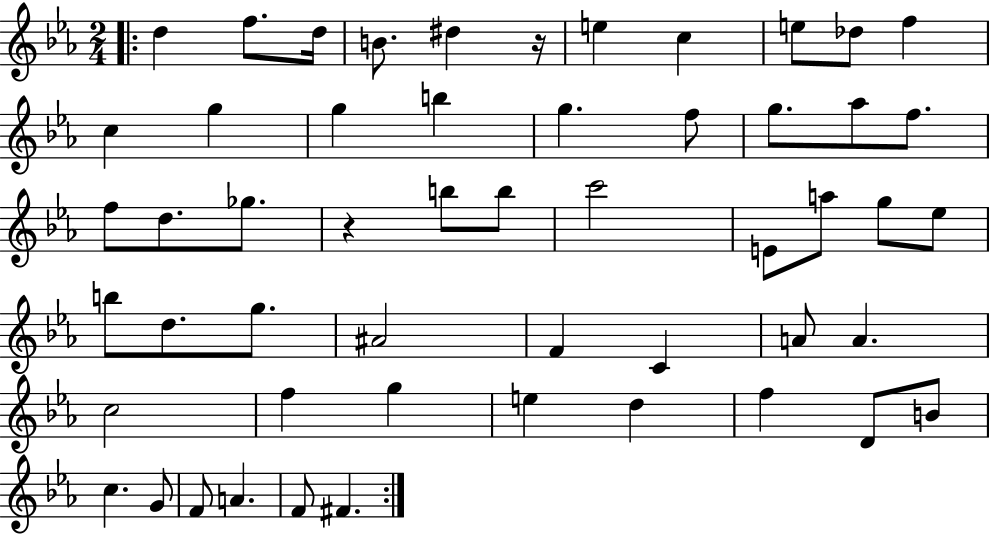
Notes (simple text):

D5/q F5/e. D5/s B4/e. D#5/q R/s E5/q C5/q E5/e Db5/e F5/q C5/q G5/q G5/q B5/q G5/q. F5/e G5/e. Ab5/e F5/e. F5/e D5/e. Gb5/e. R/q B5/e B5/e C6/h E4/e A5/e G5/e Eb5/e B5/e D5/e. G5/e. A#4/h F4/q C4/q A4/e A4/q. C5/h F5/q G5/q E5/q D5/q F5/q D4/e B4/e C5/q. G4/e F4/e A4/q. F4/e F#4/q.